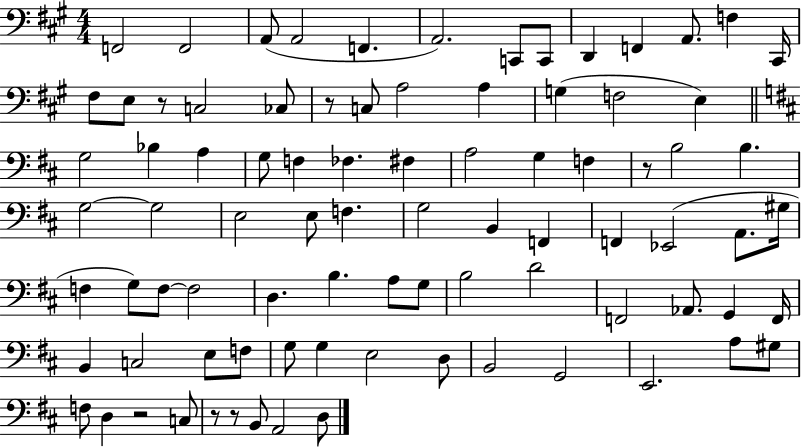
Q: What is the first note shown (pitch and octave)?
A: F2